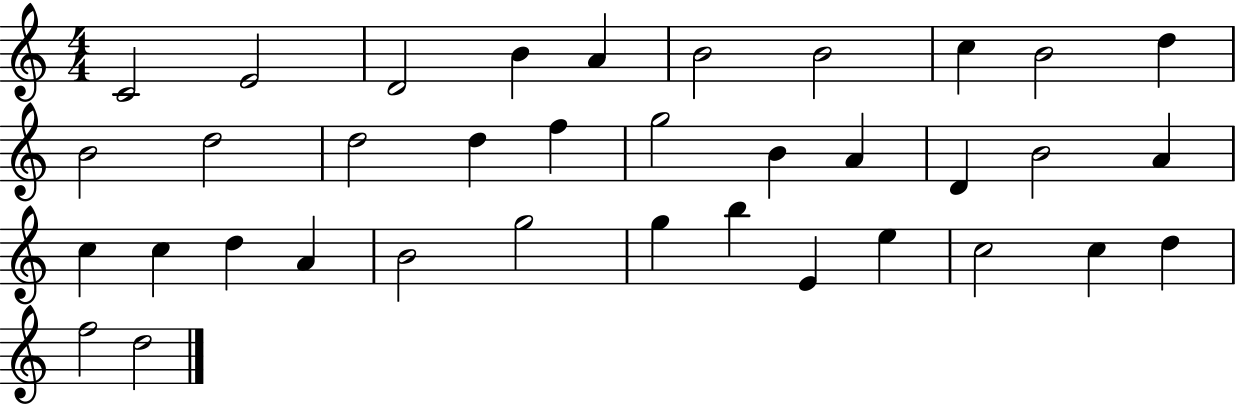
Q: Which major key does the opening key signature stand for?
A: C major